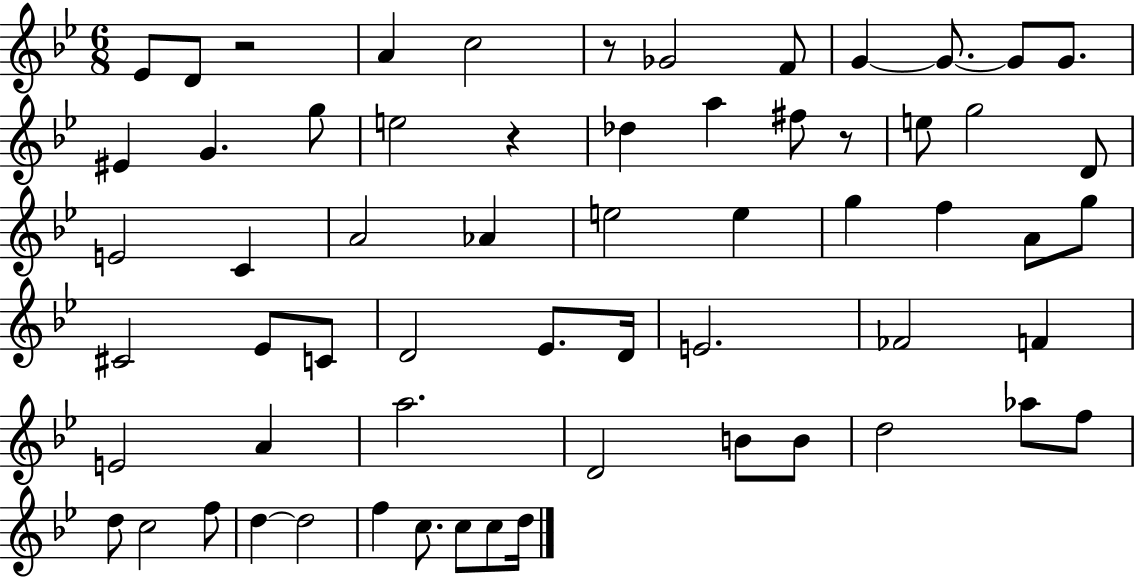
{
  \clef treble
  \numericTimeSignature
  \time 6/8
  \key bes \major
  ees'8 d'8 r2 | a'4 c''2 | r8 ges'2 f'8 | g'4~ g'8.~ g'8 g'8. | \break eis'4 g'4. g''8 | e''2 r4 | des''4 a''4 fis''8 r8 | e''8 g''2 d'8 | \break e'2 c'4 | a'2 aes'4 | e''2 e''4 | g''4 f''4 a'8 g''8 | \break cis'2 ees'8 c'8 | d'2 ees'8. d'16 | e'2. | fes'2 f'4 | \break e'2 a'4 | a''2. | d'2 b'8 b'8 | d''2 aes''8 f''8 | \break d''8 c''2 f''8 | d''4~ d''2 | f''4 c''8. c''8 c''8 d''16 | \bar "|."
}